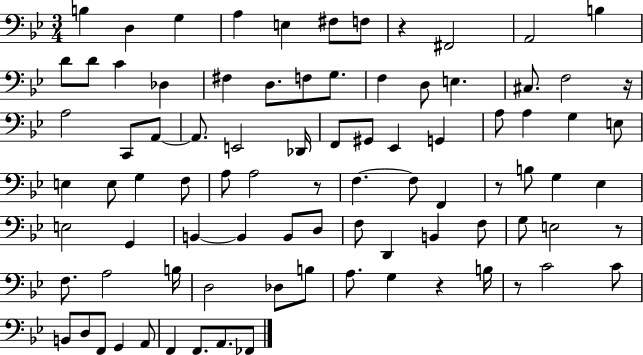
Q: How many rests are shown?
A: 7